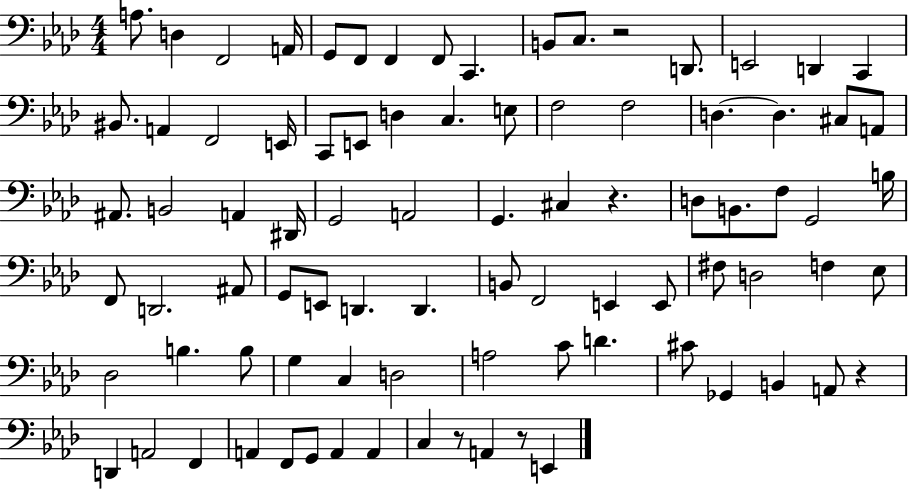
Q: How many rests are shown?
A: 5